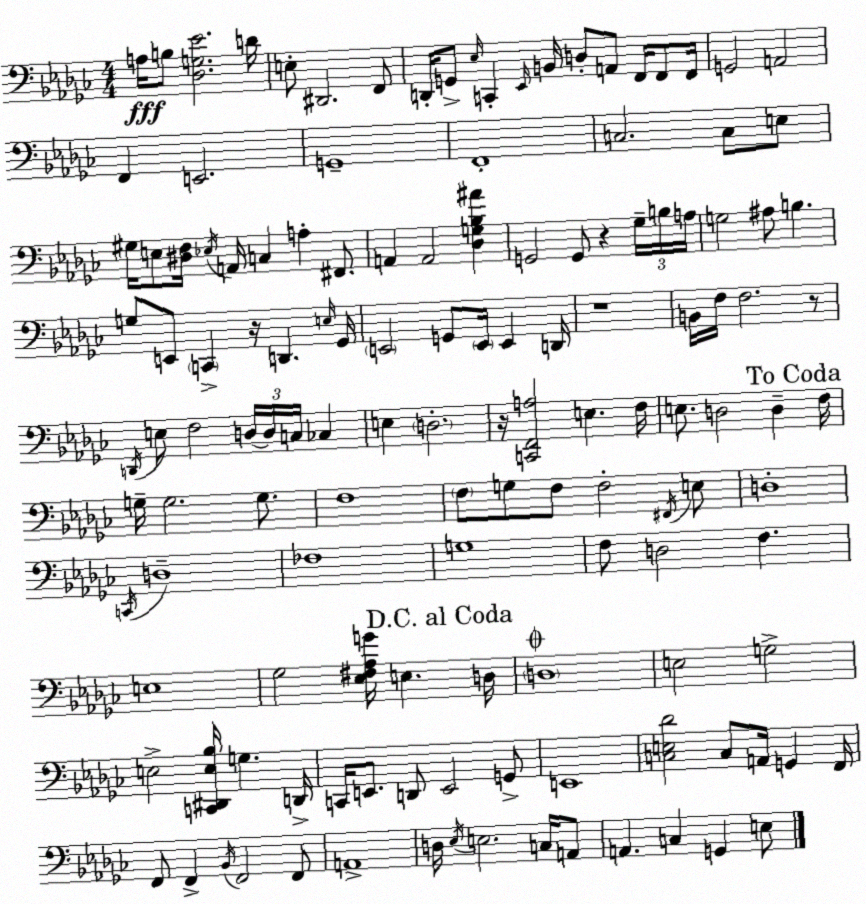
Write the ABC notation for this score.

X:1
T:
M:4/4
L:1/8
K:Ebm clef=bass
!fff!=A,/2 =B, [D,=G,E]6 =D/2 | .=E, ^D,,6 F,, | .=D,,/2 !accent!=G,, {E,/2} .=C,,2 {E,,/2} =B,,/2 .=D, =A,, F,,/2 F,, F,,/2 | =G,,4 =A,,4 |
F,,2 =E,,6 | !tenuto!=G,,8 | .F,,8 | =C,6 =C, =E, |
^G,/2 =E, [^D,F,]/2 {/_E,/2} =A,,/2 =C,2 .=A,2 ^F,,3/2 | =A,,2 =A,,4 [D,=G,B,^A]2 | =G,,4 =G,, z2 (3!tenuto!_G,/2 =B,/2 =A,/2 | =G,4 ^A, =B,3 |
=G, =E,, !accent!=C,,2 z/2 =D,,3 {=E,/2} _G,,/2 | =E,,4 =G,, =E,,/2 =E,,2 =D,,/2 | z8 | =B,,/2 F,/2 F,6 z |
{/=D,,/2} =E, F,4 (3=D,/2- =D,/2 =C,/2 _C,2 | =E,2 .=D,6 | z/2 [=C,,F,,=A,]4 =E,3 F,/2 | =E,3/2 =D,4 !tenuto!=D,2 F,/2 "^To Coda"|
!tenuto!=G,/2 =G,6 =G,3/2 | F,8 | F, =G, F, .F,4 {/^F,,/2} =E, | .=D,8 |
{/=C,,/2} !tenuto!=D,8 | _F,8 | =G,8 | F, =D,4 F,3 |
=E,8 | G,4 [E,^F,A,=G]/2 =E,3 =D,/2 "^D.C. al Coda"| !coda!=D,8 | =E,4 !accent!=G,4 |
!accent!=E,4 [=C,,^D,,=E,B,]/2 =G,3 !accent!=D,,/2 | =C,,/2 =E,,3/2 =D,, =E,,4 !accent!=G,, | =E,,8 | [=C,=E,D]4 =C, =A,,/2 =G,,2 F,,/2 |
F,, !accent!F,,2 {/B,,/2} F,,4 F,, | !accent!=A,,8 | =D,/2 {/E,/2} =E,6 =C,/2 =A,, | =A,,3 =C,2 =G,,2 =E, |]